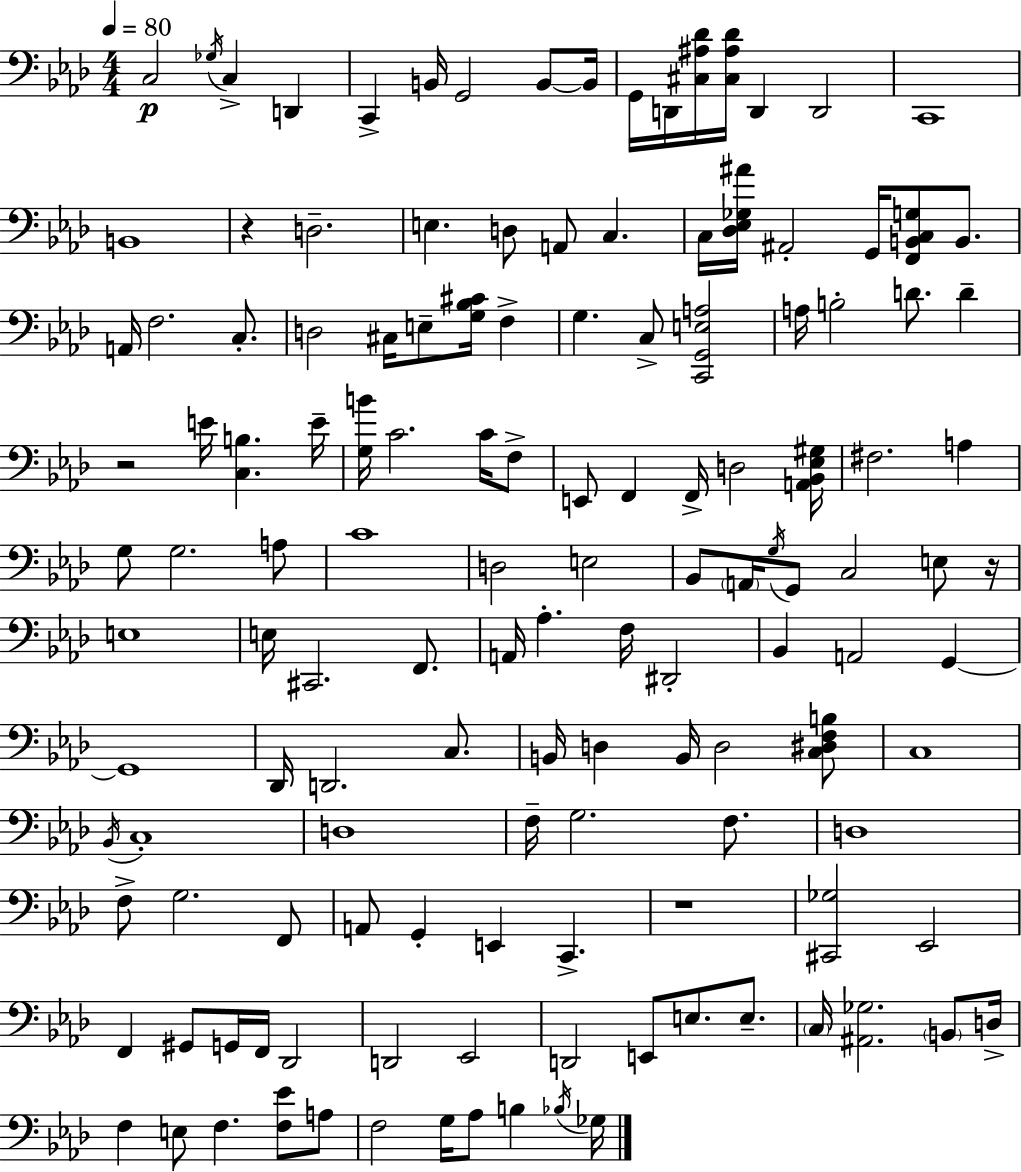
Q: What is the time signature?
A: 4/4